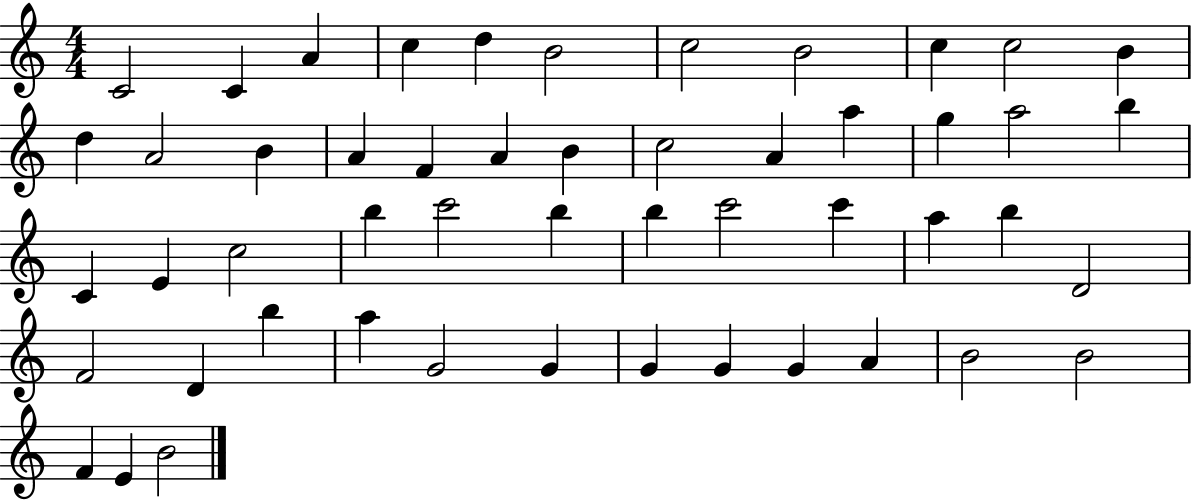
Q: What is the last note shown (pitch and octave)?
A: B4